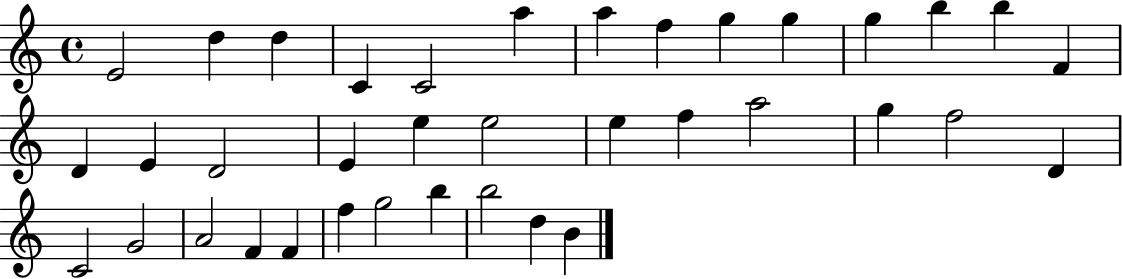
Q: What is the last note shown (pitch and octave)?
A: B4